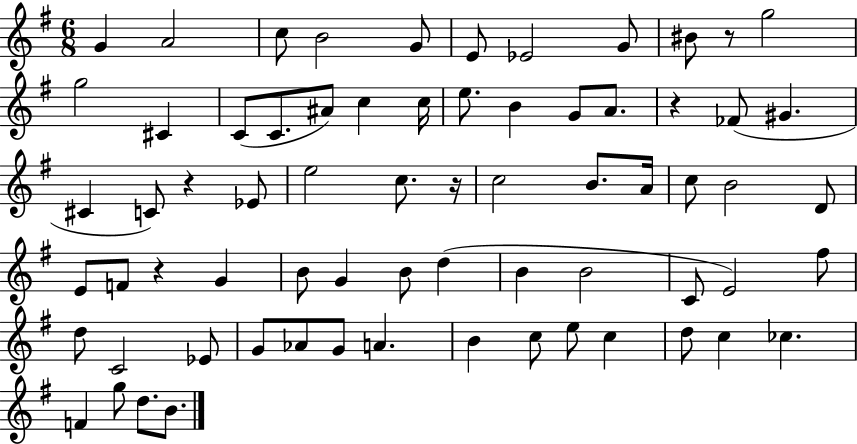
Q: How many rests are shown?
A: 5